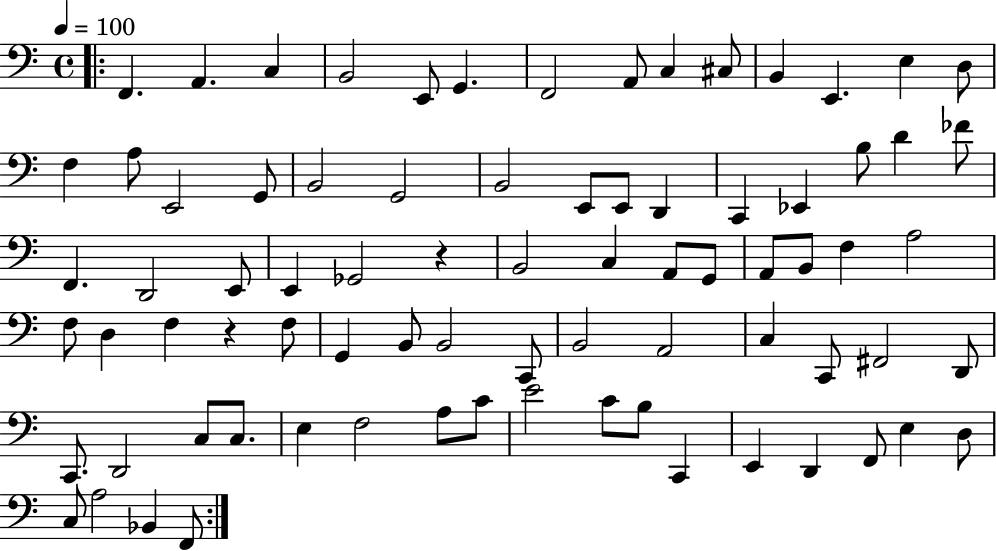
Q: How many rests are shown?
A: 2